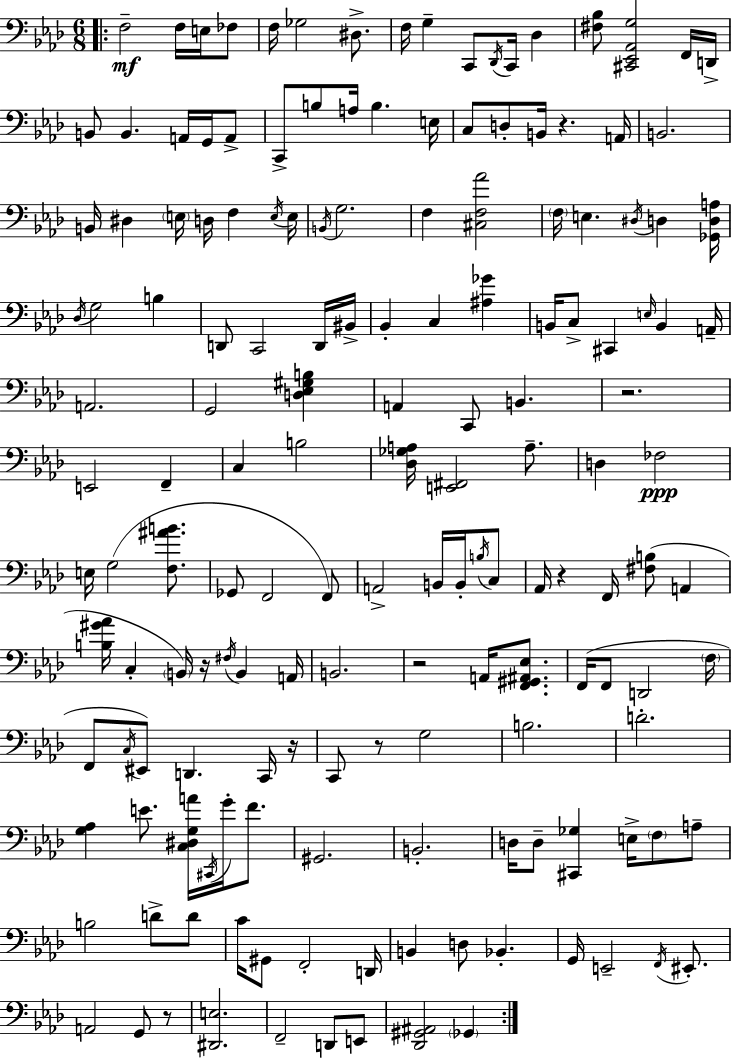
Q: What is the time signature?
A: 6/8